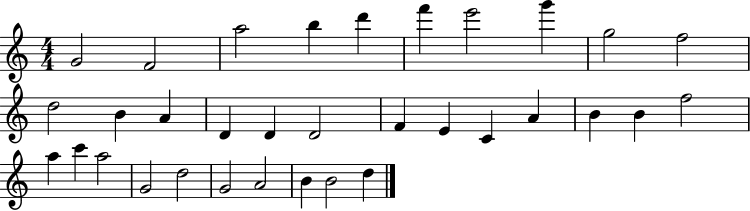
G4/h F4/h A5/h B5/q D6/q F6/q E6/h G6/q G5/h F5/h D5/h B4/q A4/q D4/q D4/q D4/h F4/q E4/q C4/q A4/q B4/q B4/q F5/h A5/q C6/q A5/h G4/h D5/h G4/h A4/h B4/q B4/h D5/q